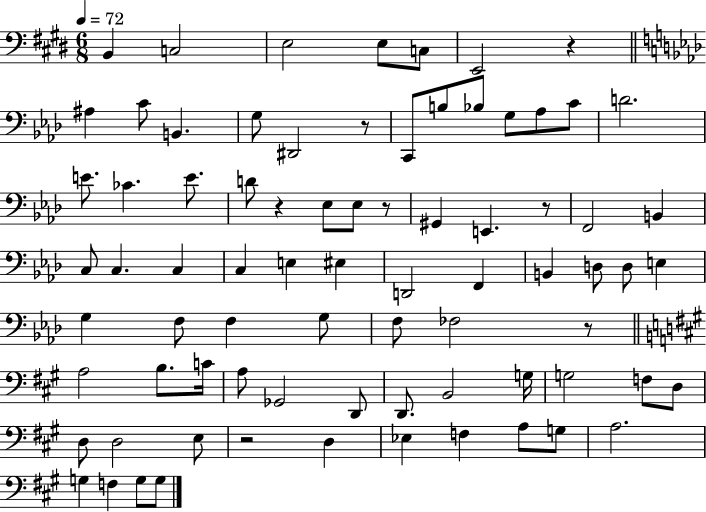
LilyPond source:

{
  \clef bass
  \numericTimeSignature
  \time 6/8
  \key e \major
  \tempo 4 = 72
  b,4 c2 | e2 e8 c8 | e,2 r4 | \bar "||" \break \key f \minor ais4 c'8 b,4. | g8 dis,2 r8 | c,8 b8 bes8 g8 aes8 c'8 | d'2. | \break e'8. ces'4. e'8. | d'8 r4 ees8 ees8 r8 | gis,4 e,4. r8 | f,2 b,4 | \break c8 c4. c4 | c4 e4 eis4 | d,2 f,4 | b,4 d8 d8 e4 | \break g4 f8 f4 g8 | f8 fes2 r8 | \bar "||" \break \key a \major a2 b8. c'16 | a8 ges,2 d,8 | d,8. b,2 g16 | g2 f8 d8 | \break d8 d2 e8 | r2 d4 | ees4 f4 a8 g8 | a2. | \break g4 f4 g8 g8 | \bar "|."
}